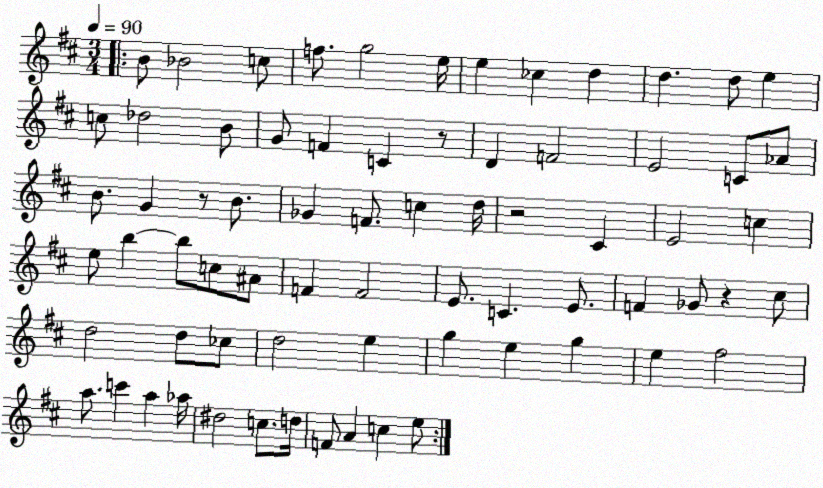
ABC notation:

X:1
T:
M:3/4
L:1/8
Q:1/4=90
K:D
|: B _B4 =c | =f3/2 g4 e/2 | e2 _c2 d2 | d3 d e2 |
=c _d4 B | G =F2 =C2 z | D2 =F4 | E4 =C _A |
B3/2 G2 z B3/2 | _G2 =F3/2 =c2 d/2 | z4 C2 | E4 =c2 |
e b2- b =c ^A | =F2 =F4 | E3/2 =C3 E3/2 | =F2 _G z2 c |
d4 d _c | d4 e2 | g2 e2 g2 | e2 f4 |
a3/2 =c'2 a2 _a/2 | ^d4 =c3/2 =d/2 | =F A2 =c2 e :|